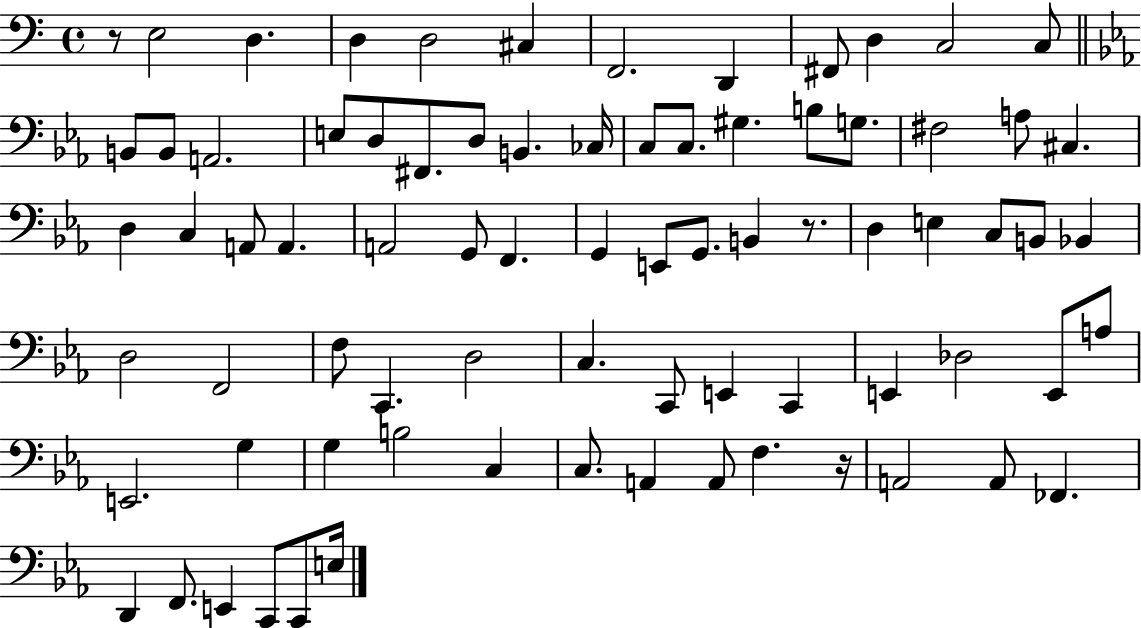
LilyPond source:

{
  \clef bass
  \time 4/4
  \defaultTimeSignature
  \key c \major
  r8 e2 d4. | d4 d2 cis4 | f,2. d,4 | fis,8 d4 c2 c8 | \break \bar "||" \break \key ees \major b,8 b,8 a,2. | e8 d8 fis,8. d8 b,4. ces16 | c8 c8. gis4. b8 g8. | fis2 a8 cis4. | \break d4 c4 a,8 a,4. | a,2 g,8 f,4. | g,4 e,8 g,8. b,4 r8. | d4 e4 c8 b,8 bes,4 | \break d2 f,2 | f8 c,4. d2 | c4. c,8 e,4 c,4 | e,4 des2 e,8 a8 | \break e,2. g4 | g4 b2 c4 | c8. a,4 a,8 f4. r16 | a,2 a,8 fes,4. | \break d,4 f,8. e,4 c,8 c,8 e16 | \bar "|."
}